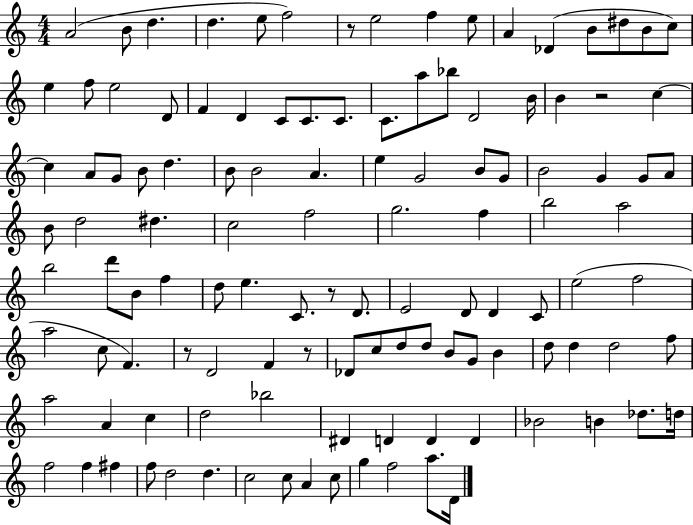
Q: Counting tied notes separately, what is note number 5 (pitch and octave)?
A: E5